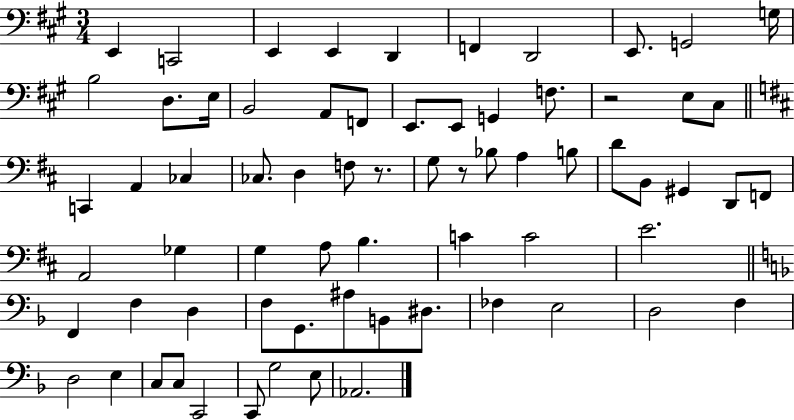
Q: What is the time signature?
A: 3/4